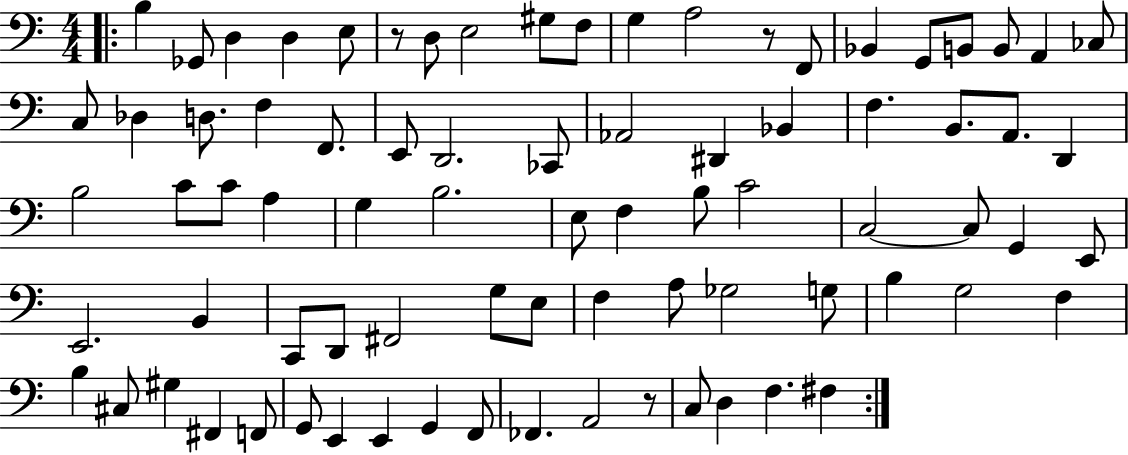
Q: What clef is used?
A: bass